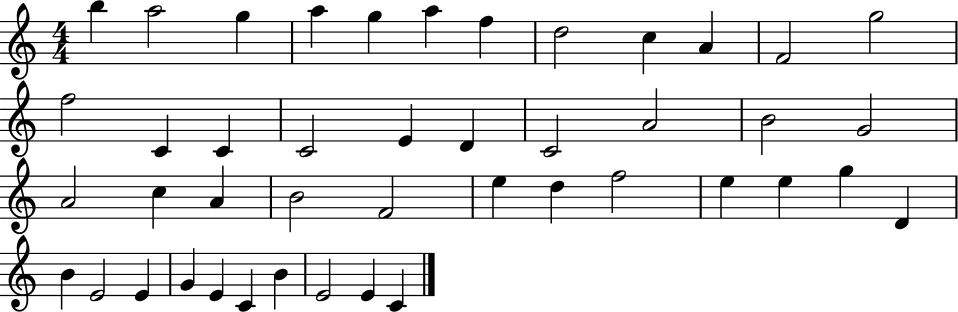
{
  \clef treble
  \numericTimeSignature
  \time 4/4
  \key c \major
  b''4 a''2 g''4 | a''4 g''4 a''4 f''4 | d''2 c''4 a'4 | f'2 g''2 | \break f''2 c'4 c'4 | c'2 e'4 d'4 | c'2 a'2 | b'2 g'2 | \break a'2 c''4 a'4 | b'2 f'2 | e''4 d''4 f''2 | e''4 e''4 g''4 d'4 | \break b'4 e'2 e'4 | g'4 e'4 c'4 b'4 | e'2 e'4 c'4 | \bar "|."
}